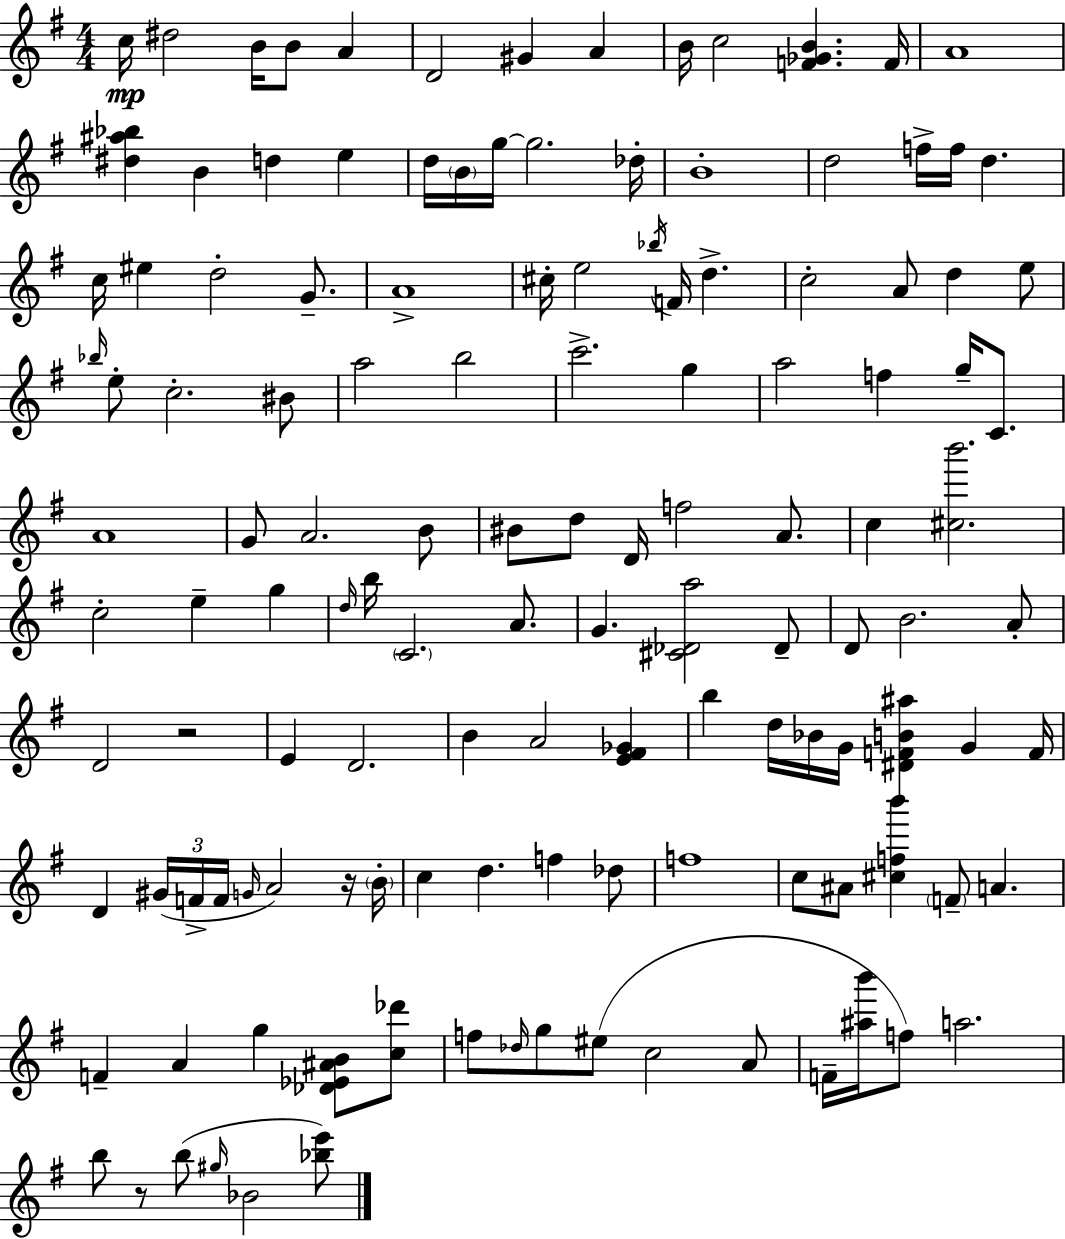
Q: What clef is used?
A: treble